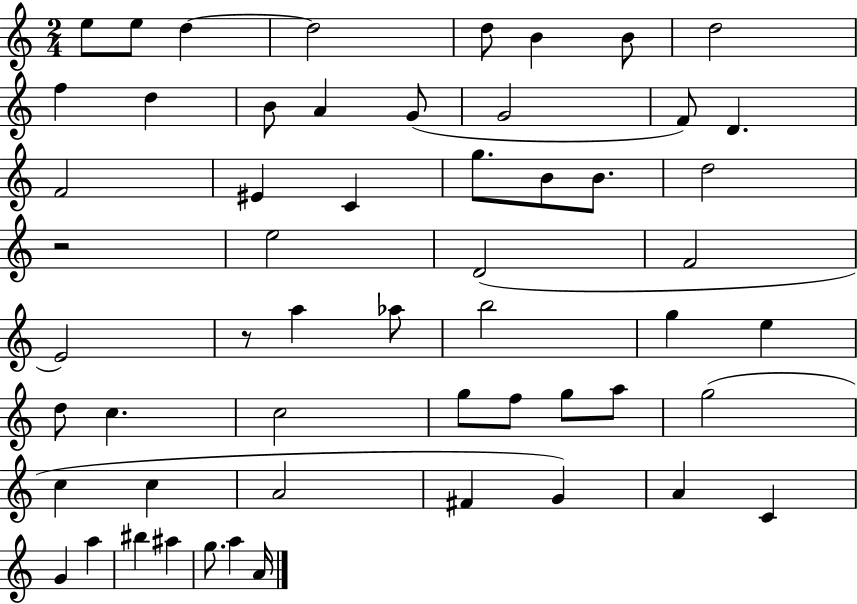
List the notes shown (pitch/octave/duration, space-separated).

E5/e E5/e D5/q D5/h D5/e B4/q B4/e D5/h F5/q D5/q B4/e A4/q G4/e G4/h F4/e D4/q. F4/h E#4/q C4/q G5/e. B4/e B4/e. D5/h R/h E5/h D4/h F4/h E4/h R/e A5/q Ab5/e B5/h G5/q E5/q D5/e C5/q. C5/h G5/e F5/e G5/e A5/e G5/h C5/q C5/q A4/h F#4/q G4/q A4/q C4/q G4/q A5/q B#5/q A#5/q G5/e. A5/q A4/s